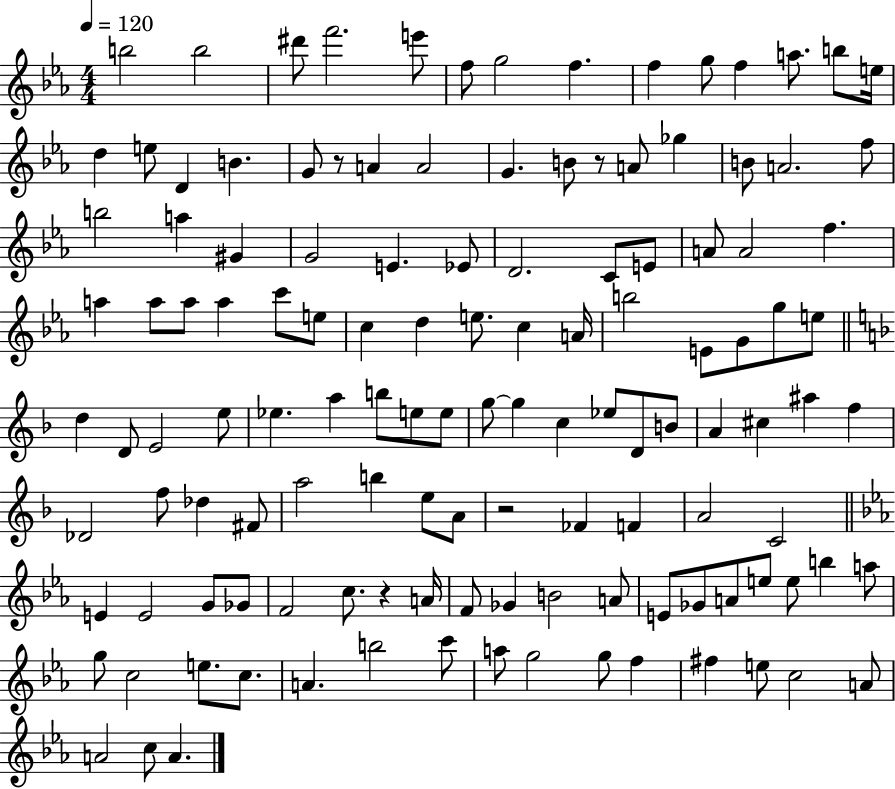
B5/h B5/h D#6/e F6/h. E6/e F5/e G5/h F5/q. F5/q G5/e F5/q A5/e. B5/e E5/s D5/q E5/e D4/q B4/q. G4/e R/e A4/q A4/h G4/q. B4/e R/e A4/e Gb5/q B4/e A4/h. F5/e B5/h A5/q G#4/q G4/h E4/q. Eb4/e D4/h. C4/e E4/e A4/e A4/h F5/q. A5/q A5/e A5/e A5/q C6/e E5/e C5/q D5/q E5/e. C5/q A4/s B5/h E4/e G4/e G5/e E5/e D5/q D4/e E4/h E5/e Eb5/q. A5/q B5/e E5/e E5/e G5/e G5/q C5/q Eb5/e D4/e B4/e A4/q C#5/q A#5/q F5/q Db4/h F5/e Db5/q F#4/e A5/h B5/q E5/e A4/e R/h Fb4/q F4/q A4/h C4/h E4/q E4/h G4/e Gb4/e F4/h C5/e. R/q A4/s F4/e Gb4/q B4/h A4/e E4/e Gb4/e A4/e E5/e E5/e B5/q A5/e G5/e C5/h E5/e. C5/e. A4/q. B5/h C6/e A5/e G5/h G5/e F5/q F#5/q E5/e C5/h A4/e A4/h C5/e A4/q.